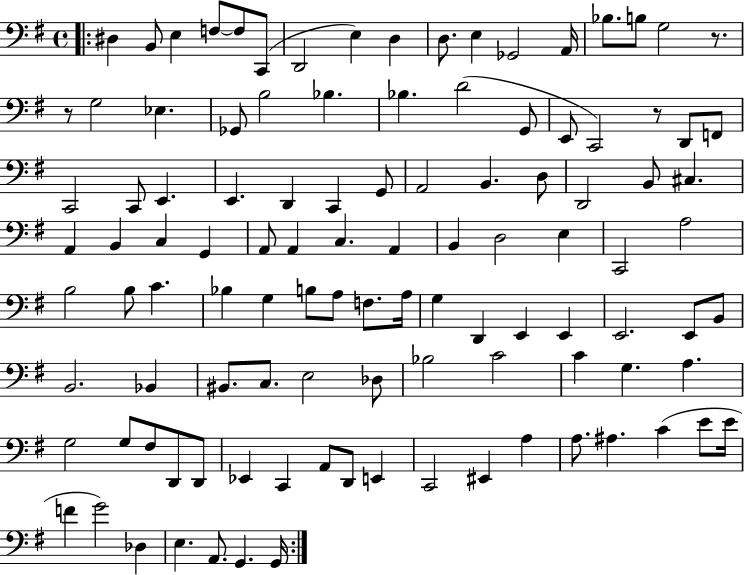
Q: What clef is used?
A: bass